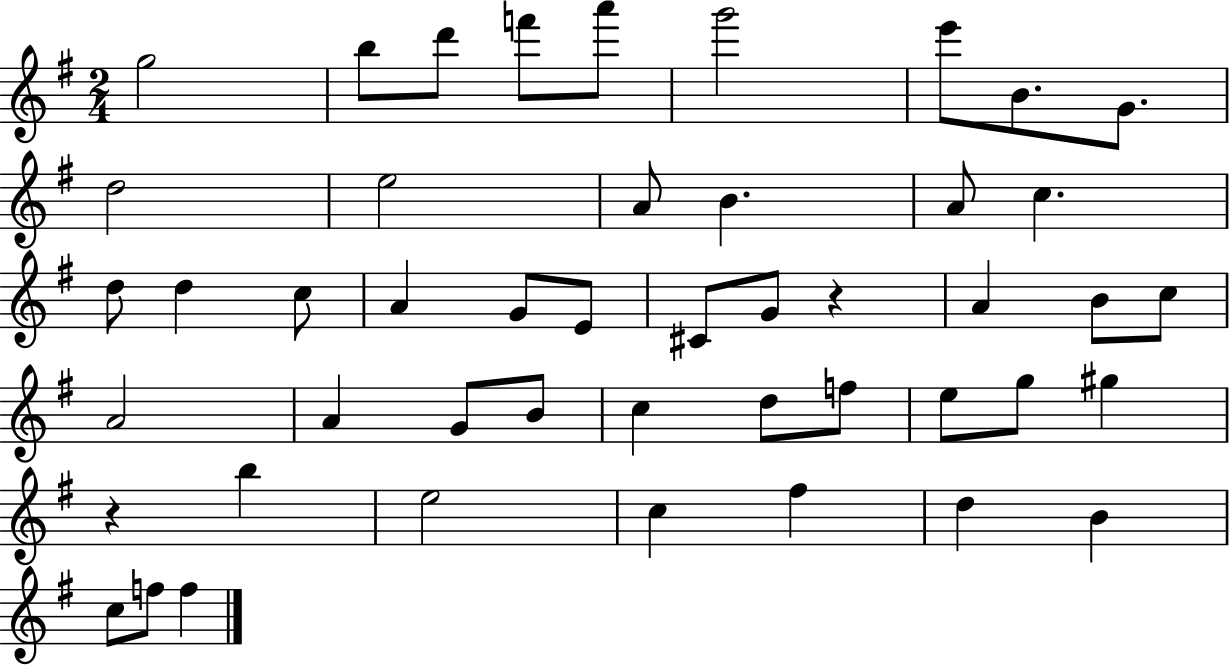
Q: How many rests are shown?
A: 2